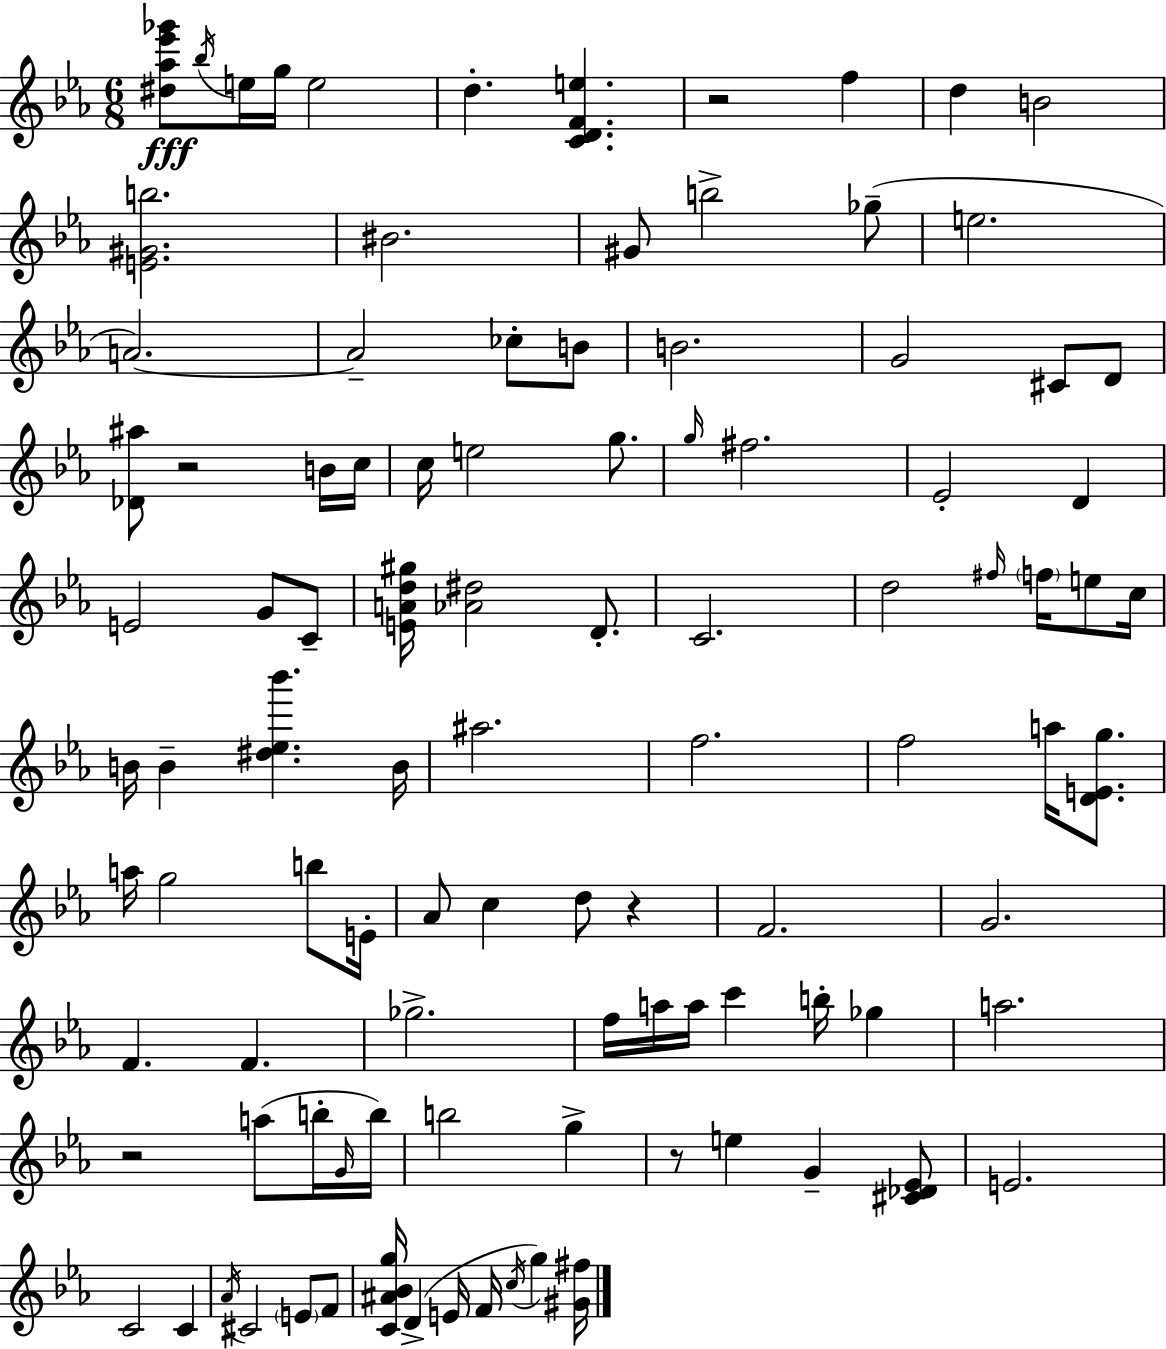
[D#5,Ab5,Eb6,Gb6]/e {Bb5/s} E5/s G5/s E5/h D5/q. [C4,D4,F4,E5]/q. R/h F5/q D5/q B4/h [E4,G#4,B5]/h. B#4/h. G#4/e B5/h Gb5/e E5/h. A4/h. A4/h Cb5/e B4/e B4/h. G4/h C#4/e D4/e [Db4,A#5]/e R/h B4/s C5/s C5/s E5/h G5/e. {G5/s} F#5/h. Eb4/h D4/q E4/h G4/e C4/e [E4,A4,D5,G#5]/s [Ab4,D#5]/h D4/e. C4/h. D5/h {F#5/s} F5/s E5/e C5/s B4/s B4/q [D#5,Eb5,Bb6]/q. B4/s A#5/h. F5/h. F5/h A5/s [D4,E4,G5]/e. A5/s G5/h B5/e E4/s Ab4/e C5/q D5/e R/q F4/h. G4/h. F4/q. F4/q. Gb5/h. F5/s A5/s A5/s C6/q B5/s Gb5/q A5/h. R/h A5/e B5/s {G4/s} B5/s B5/h G5/q R/e E5/q G4/q [C#4,Db4,Eb4]/e E4/h. C4/h C4/q {Ab4/s} C#4/h E4/e F4/e [C4,A#4,Bb4,G5]/s D4/q E4/s F4/s {C5/s} G5/q [G#4,F#5]/s